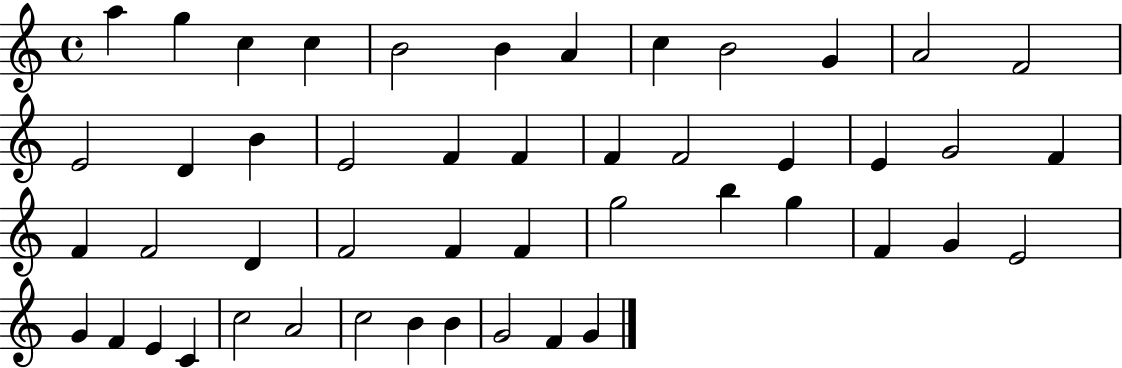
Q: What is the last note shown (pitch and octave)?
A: G4